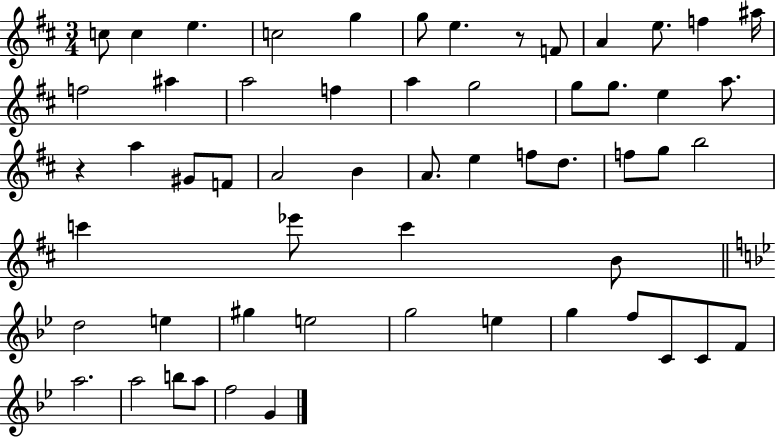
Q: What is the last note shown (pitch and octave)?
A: G4